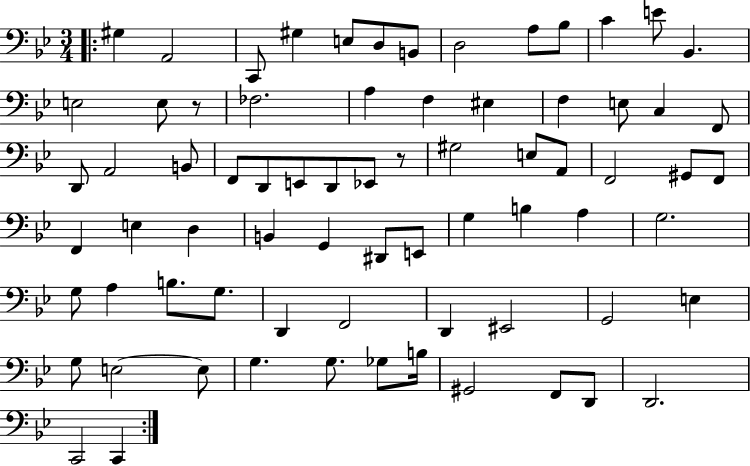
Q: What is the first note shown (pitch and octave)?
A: G#3